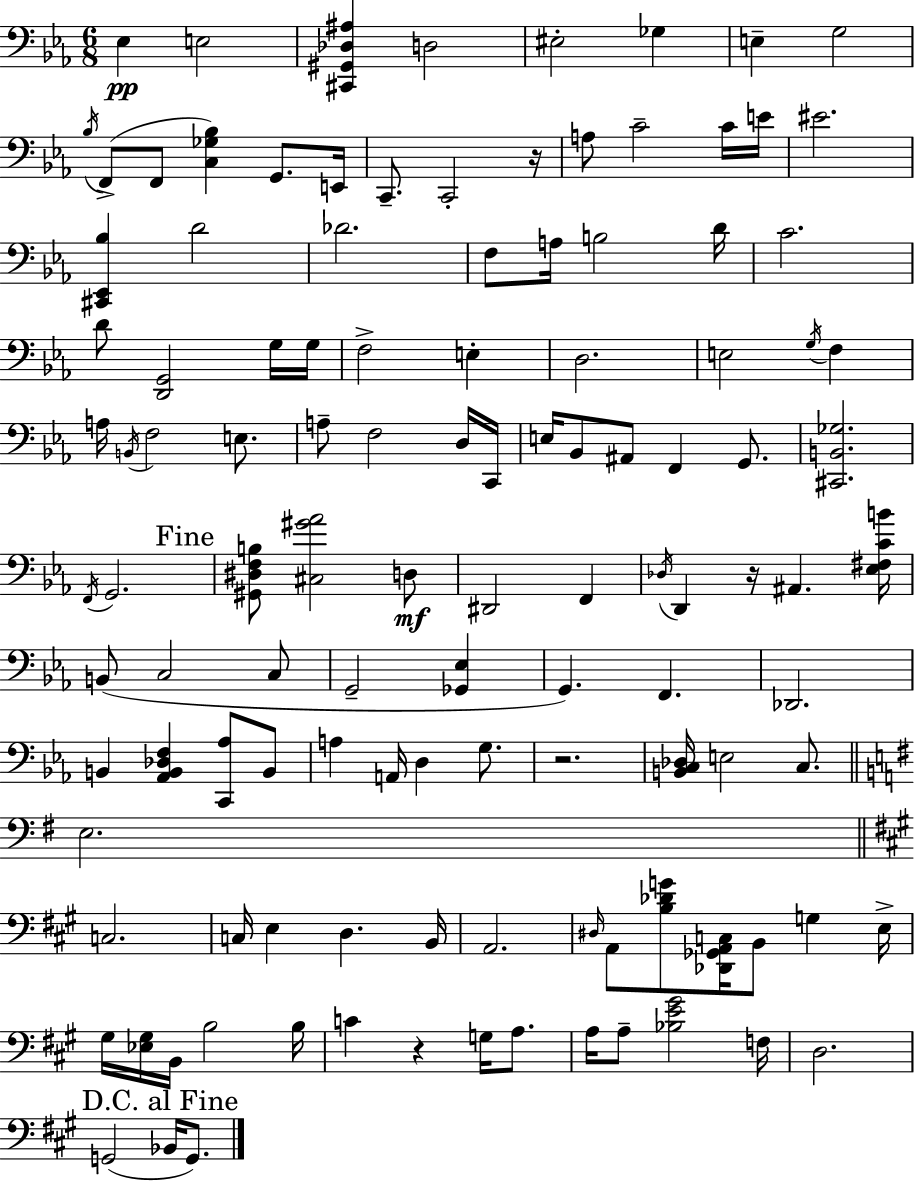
{
  \clef bass
  \numericTimeSignature
  \time 6/8
  \key c \minor
  ees4\pp e2 | <cis, gis, des ais>4 d2 | eis2-. ges4 | e4-- g2 | \break \acciaccatura { bes16 }( f,8-> f,8 <c ges bes>4) g,8. e,16 | c,8.-- c,2-. r16 | a8 c'2-- c'16 e'16 | eis'2. | \break <cis, ees, bes>4 d'2 | des'2. | f8 a16 b2 d'16 | c'2. | \break d'8 <d, g,>2 g16 g16 | f2-> e4-. | d2. | e2 \acciaccatura { g16 } f4 | \break a16 \acciaccatura { b,16 } f2 e8. | a8-- f2 d16 c,16 | e16 bes,8 ais,8 f,4 g,8. | <cis, b, ges>2. | \break \acciaccatura { f,16 } g,2. | \once \override Score.RehearsalMark.break-visibility = #begin-of-line-invisible \once \override Score.RehearsalMark.self-alignment-X = #RIGHT \mark "Fine" <gis, dis f b>8 <cis gis' aes'>2 d8\mf | dis,2 f,4 | \acciaccatura { des16 } d,4 r16 ais,4. <ees fis c' b'>16 | \break b,8( c2 c8 | g,2-- <ges, ees>4 | g,4.) f,4. | des,2. | \break b,4 <aes, b, des f>4 <c, aes>8 b,8 | a4 a,16 d4 g8. | r2. | <b, c des>16 e2 c8. | \break \bar "||" \break \key g \major e2. | \bar "||" \break \key a \major c2. | c16 e4 d4. b,16 | a,2. | \grace { dis16 } a,8 <b des' g'>8 <des, ges, a, c>16 b,8 g4 e16-> | \break gis16 <ees gis>16 b,16 b2 b16 | c'4 r4 g16 a8. | a16 a8-- <bes e' gis'>2 f16 | d2. | \break g,2( bes,16 g,8.) | \once \override Score.RehearsalMark.break-visibility = #begin-of-line-invisible \once \override Score.RehearsalMark.self-alignment-X = #RIGHT \mark "D.C. al Fine" \bar "|."
}